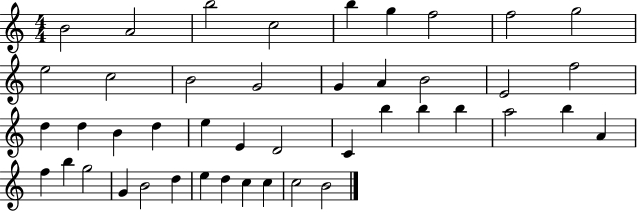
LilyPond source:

{
  \clef treble
  \numericTimeSignature
  \time 4/4
  \key c \major
  b'2 a'2 | b''2 c''2 | b''4 g''4 f''2 | f''2 g''2 | \break e''2 c''2 | b'2 g'2 | g'4 a'4 b'2 | e'2 f''2 | \break d''4 d''4 b'4 d''4 | e''4 e'4 d'2 | c'4 b''4 b''4 b''4 | a''2 b''4 a'4 | \break f''4 b''4 g''2 | g'4 b'2 d''4 | e''4 d''4 c''4 c''4 | c''2 b'2 | \break \bar "|."
}